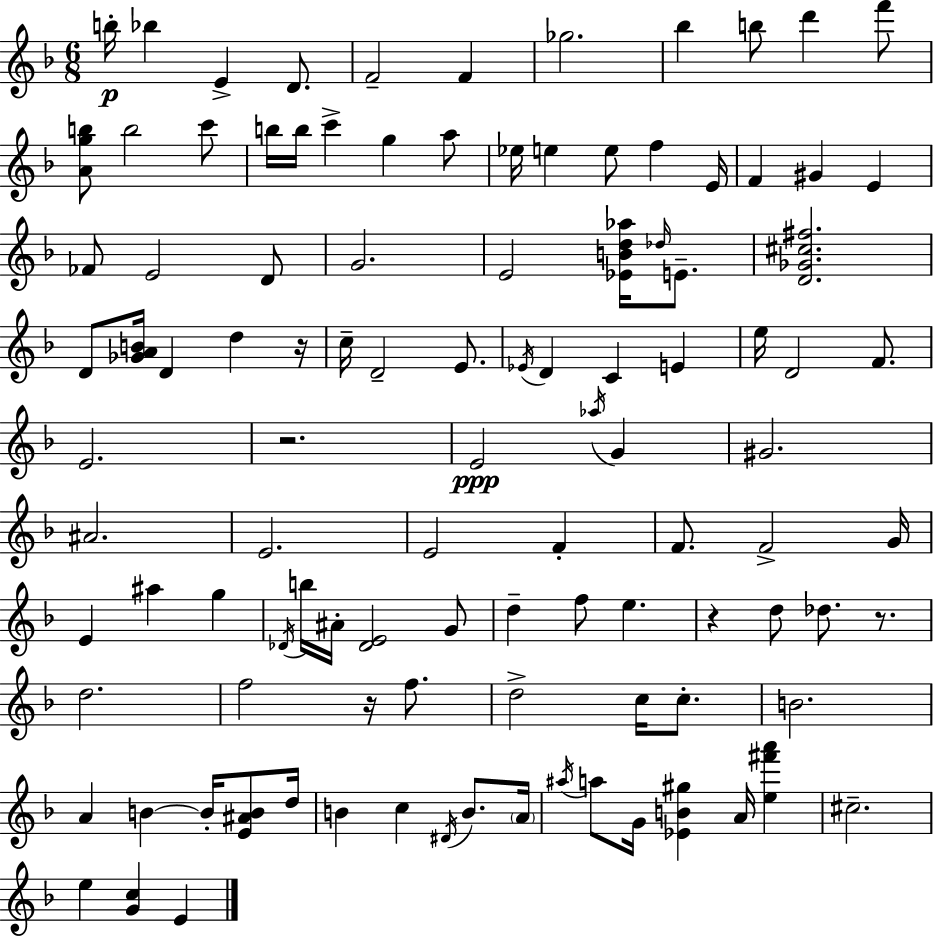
X:1
T:
M:6/8
L:1/8
K:F
!p!.=b/2 _b2 !accent!E2 D3/2 | !tenuto!F4 F2 | _g6 | b2 =b d'2 f' |
[Ag=b] =b4 c' | =b/2 =b/2 !accent!c'2 g2 a | _e/2 =e2 =e f2 =E/2 | F2 ^G2 E2 |
_F E4 D | G6 | E4 [_E=Bd_a]/2 {_d/2} !tenuto!=E3/2 | [D_G^c^f]6 |
D [_GA=B]/2 D2 d2 z/2 | !tenuto!c/2 !tenuto!D4 E3/2 | {/_E/2} D2 C2 =E2 | e/2 D4 F3/2 |
E6 | z6 | !ppp!E4 {/_a/2} G2 | ^G6 |
^A6 | E6 | E4 .F2 | F3/2 !accent!F4 G/2 |
E2 ^a2 g2 | {/_D/2} =b/2 .^A/2 [_DE]4 G | !tenuto!d2 f e3 | z2 d _d3/2 z3/2 |
d6 | f4 z/2 f3/2 | !accent!d4 c/2 .c3/2 | =B6 |
A2 =B2- .=B/2 [E^A=B] d/2 | =B2 c2 {/^D/2} =B3/2 A/2 | {/^a/2} =a G/2 [_E=B^g]2 =A/2 [=e^f'=a']2 | !tenuto!^c6 |
e2 [Gc]2 E2 |]